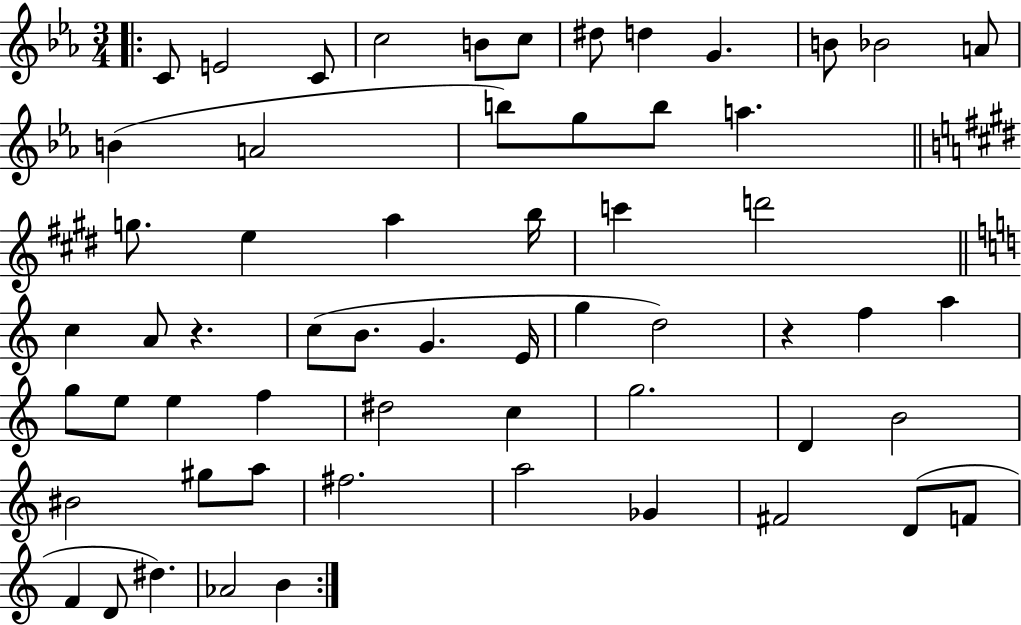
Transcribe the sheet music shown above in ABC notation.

X:1
T:
M:3/4
L:1/8
K:Eb
|: C =E4 C | c4 =B c | ^d =d2 G3 | =B _B4 =A |
(=B2 =A4 | =b) g =b =a3 ||
K:E
=g3/2 e2 a2 b/2 | =c'2 =d'4 ||
K:C
c2 A z3 | (c B3/2 G3 E/2 | g2 d4) | z2 f2 a2 |
g e e2 f2 | ^d4 c2 | g6 | D2 B4 |
^B4 ^g a | ^f6 | a4 _G2 | ^F4 (D =F |
F2 D ^d3) | _A4 B2 :|